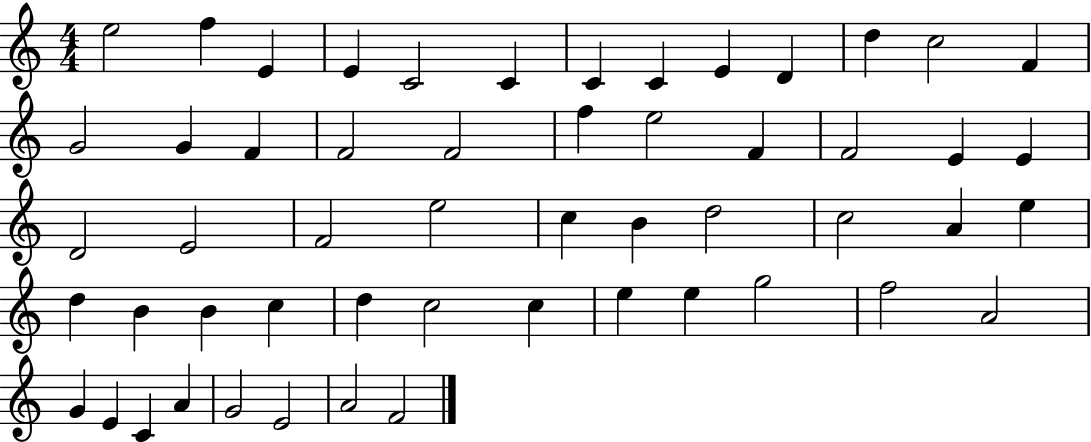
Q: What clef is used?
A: treble